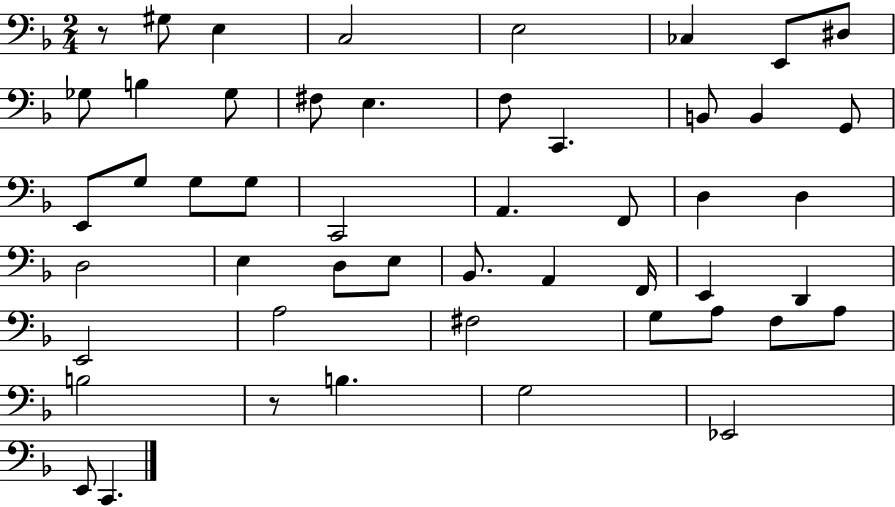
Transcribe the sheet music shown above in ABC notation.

X:1
T:
M:2/4
L:1/8
K:F clef=bass
z ^G, E,2 | C,4 | E,4 | _C,2 E,, ^D, |
_G, =B,2 _G, | ^F, E,3 | F, C,,3 | =B,, =B,,2 G,, |
E,, G, G, G, | C,,4 | A,,3 F,, | D,2 D,2 |
D,4 | E,2 D, E, | B,,3/2 A,,2 F,,/2 | E,,2 D,,2 |
E,,4 | A,4 | ^F,4 | G, A, F, A, |
=B,4 | z =B,3 | G,4 | _E,,4 |
E,, C,,3 |]